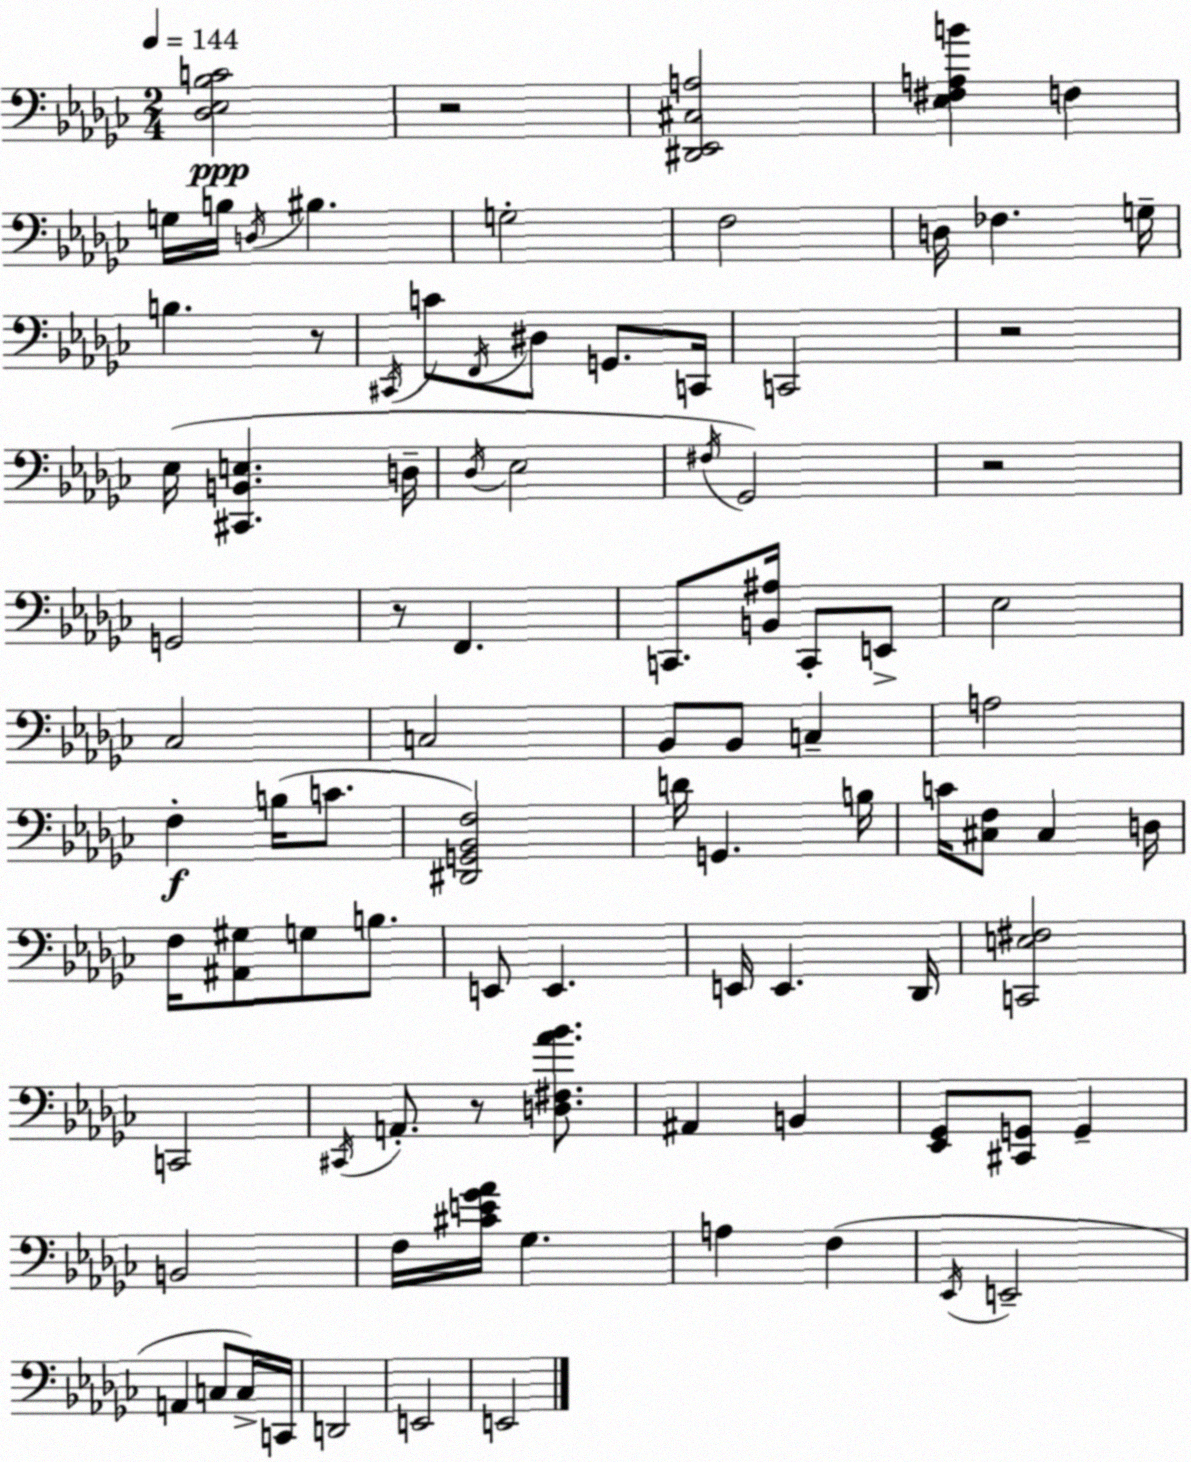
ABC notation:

X:1
T:
M:2/4
L:1/8
Q:1/4=144
K:Ebm clef=bass
!ppp![D,E,B,=C]4 | z4 | [^D,,E,,^C,=A,]4 | [E,^F,=A,=B]2 =F,2 |
=G,/2 =B,/2 {/=D,/2} ^B,3 | .=G,4 | F,4 | =D,/2 _F,3 !tenuto!=G,/2 |
=B,3 z | {/^C,,/2} =C {/F,,/2} ^D, =G,,3/2 =C,,/2 | =C,,4 | z4 |
(E,/2 [^C,,=B,,=E,]3 !tenuto!=D,/2 | {/D,/2} E,4 | {/^F,/2} G,,4) | z4 |
=G,,4 | z F,,3 | =C,,3/2 [=B,,^A,]/2 .=C,, !accent!=E,, | E,4 |
C,4 | =C,4 | B,, B,, !tenuto!=C,2 | =A,4 |
!f!.F,2 (=B,/2 =C3/2 | [^D,,=G,,B,,F,]4) | =D/2 =G,,3 =B,/2 | =C/2 [^C,F,] ^C,2 =D,/2 |
F,/2 [^A,,^G,] =G, =B,3/2 | =E,, =E,,3 | =E,,/2 =E,,3 D,,/2 | [=C,,=E,^F,]4 |
=C,,4 | {/^C,,/2} .=A,,3/2 z [=D,^F,_AB]3/2 | ^A,,2 =B,,2 | [E,,G,,] [^C,,=G,,] !tenuto!=G,,2 |
=B,,4 | F,/2 [^C=EGA]/2 G,3 | =A,2 (F,2 | {/E,,/2} !tenuto!=E,,4 |
=A,,2 =C, !accent!=C,/2) =C,,/2 | =D,,4 | =E,,4 | =E,,4 |]